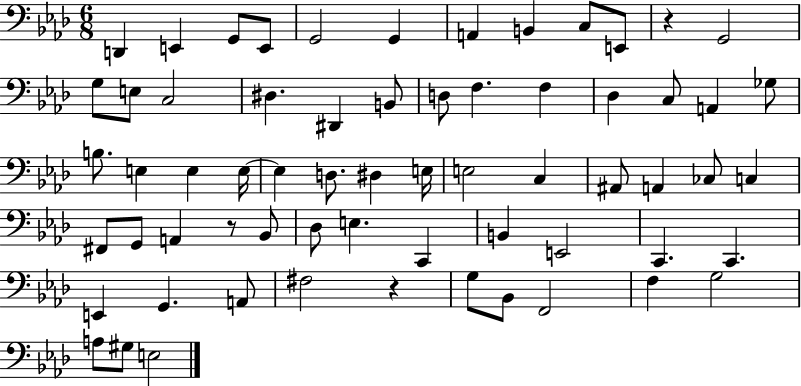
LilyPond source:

{
  \clef bass
  \numericTimeSignature
  \time 6/8
  \key aes \major
  d,4 e,4 g,8 e,8 | g,2 g,4 | a,4 b,4 c8 e,8 | r4 g,2 | \break g8 e8 c2 | dis4. dis,4 b,8 | d8 f4. f4 | des4 c8 a,4 ges8 | \break b8. e4 e4 e16~ | e4 d8. dis4 e16 | e2 c4 | ais,8 a,4 ces8 c4 | \break fis,8 g,8 a,4 r8 bes,8 | des8 e4. c,4 | b,4 e,2 | c,4. c,4. | \break e,4 g,4. a,8 | fis2 r4 | g8 bes,8 f,2 | f4 g2 | \break a8 gis8 e2 | \bar "|."
}